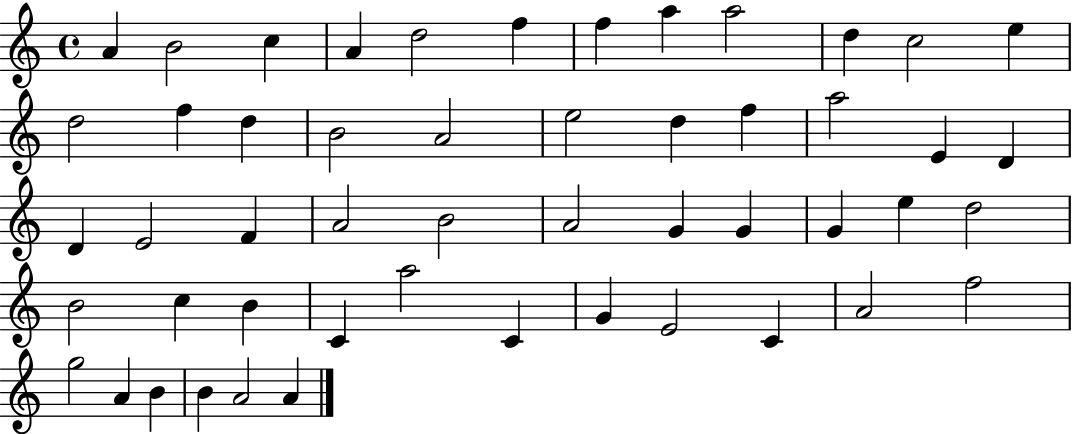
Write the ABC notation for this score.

X:1
T:
M:C
L:1/8
K:C
A2 B4 c2 | A2 d4 f2 | f2 a2 a4 | d2 c4 e2 |
d4 f2 d2 | B4 A4 | e4 d2 f2 | a4 E2 D2 |
D2 E4 F2 | A4 B4 | A4 G2 G2 | G2 e2 d4 |
B4 c2 B2 | C2 a4 C2 | G2 E4 C2 | A4 f4 |
g4 A2 B2 | B2 A4 A2 |]